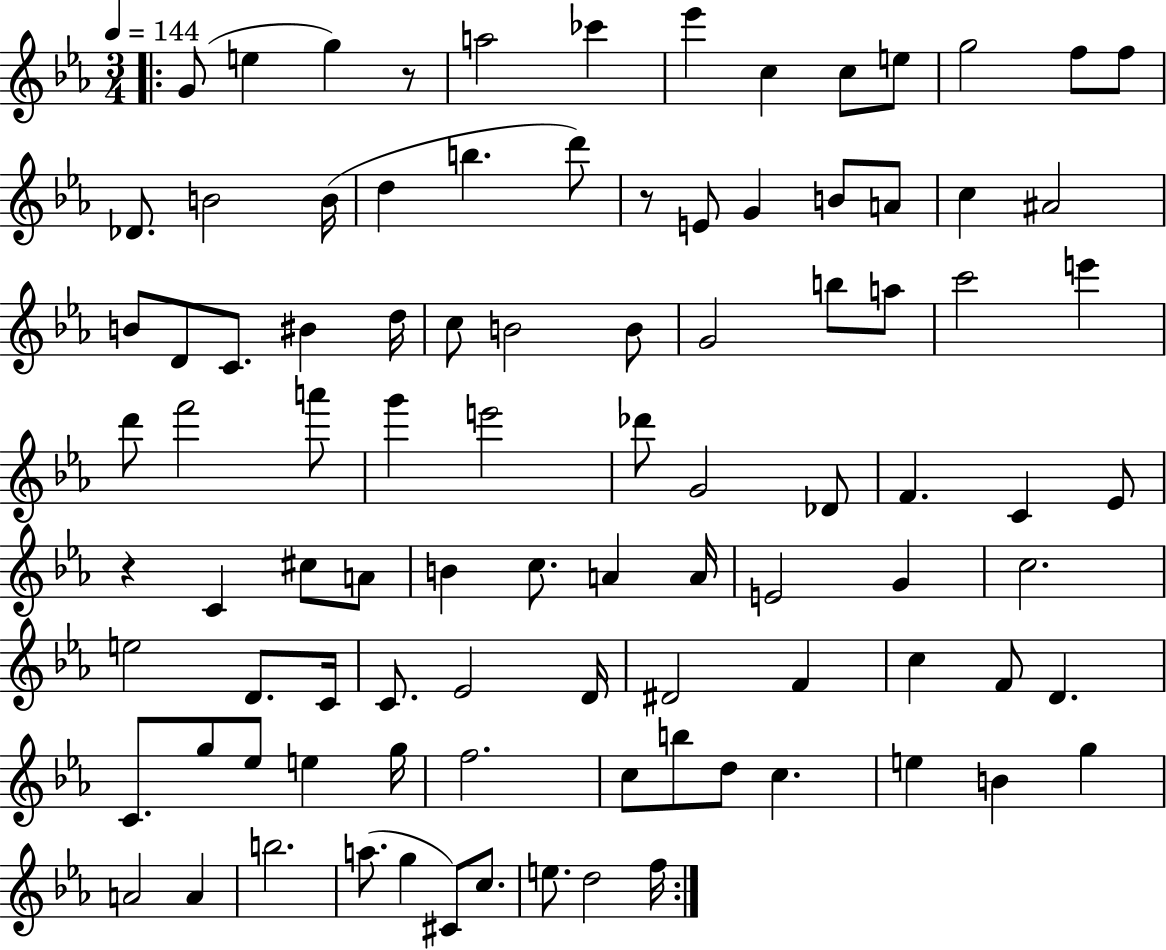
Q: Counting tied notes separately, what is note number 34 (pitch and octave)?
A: B5